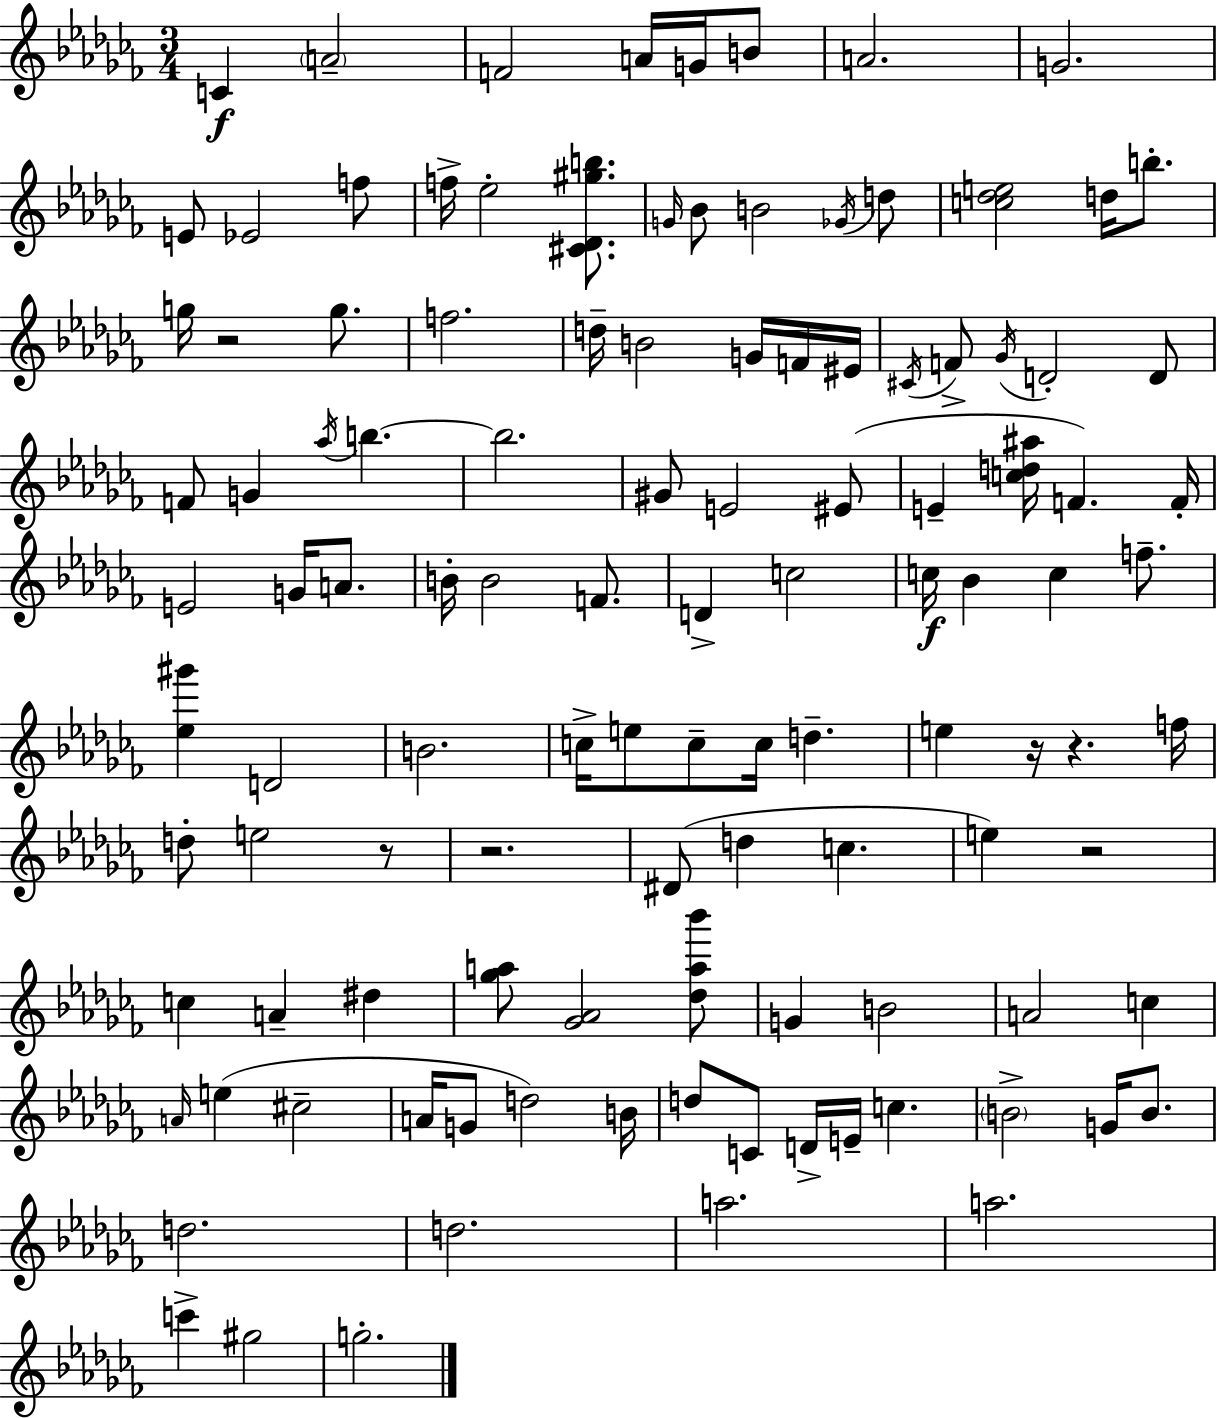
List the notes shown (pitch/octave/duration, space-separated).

C4/q A4/h F4/h A4/s G4/s B4/e A4/h. G4/h. E4/e Eb4/h F5/e F5/s Eb5/h [C#4,Db4,G#5,B5]/e. {G4/s} Bb4/e B4/h {Gb4/s} D5/e [C5,Db5,E5]/h D5/s B5/e. G5/s R/h G5/e. F5/h. D5/s B4/h G4/s F4/s E#4/s {C#4/s} F4/e {Gb4/s} D4/h D4/e F4/e G4/q {Ab5/s} B5/q. B5/h. G#4/e E4/h E#4/e E4/q [C5,D5,A#5]/s F4/q. F4/s E4/h G4/s A4/e. B4/s B4/h F4/e. D4/q C5/h C5/s Bb4/q C5/q F5/e. [Eb5,G#6]/q D4/h B4/h. C5/s E5/e C5/e C5/s D5/q. E5/q R/s R/q. F5/s D5/e E5/h R/e R/h. D#4/e D5/q C5/q. E5/q R/h C5/q A4/q D#5/q [Gb5,A5]/e [Gb4,Ab4]/h [Db5,A5,Bb6]/e G4/q B4/h A4/h C5/q {A4/s} E5/q C#5/h A4/s G4/e D5/h B4/s D5/e C4/e D4/s E4/s C5/q. B4/h G4/s B4/e. D5/h. D5/h. A5/h. A5/h. C6/q G#5/h G5/h.